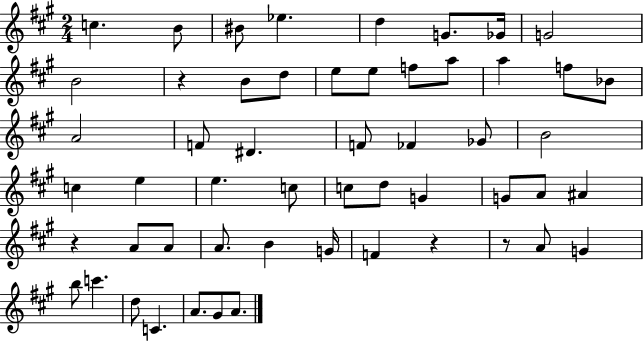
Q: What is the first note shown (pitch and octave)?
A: C5